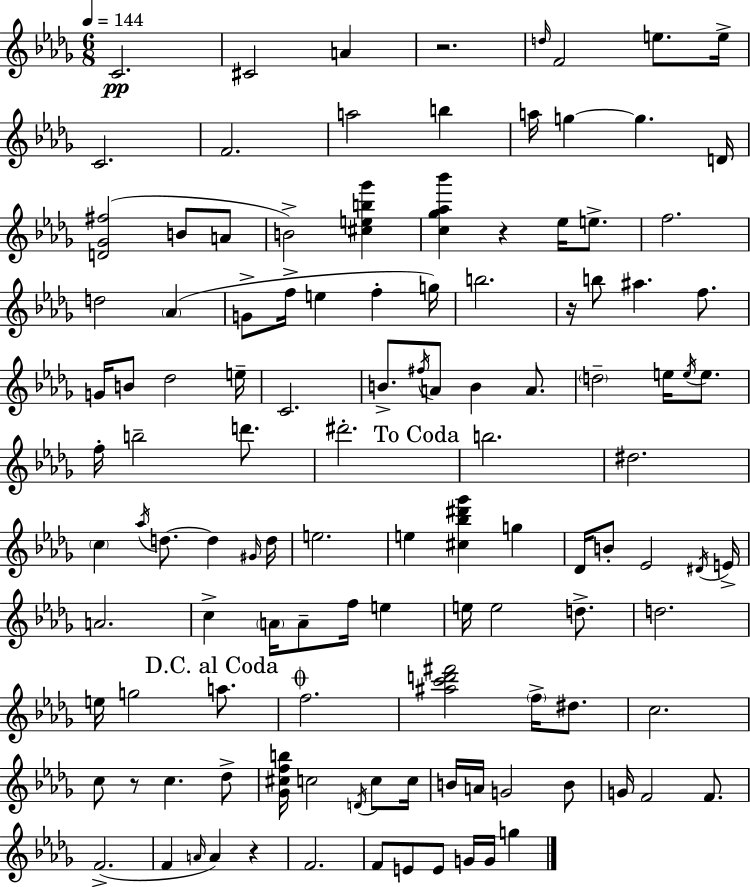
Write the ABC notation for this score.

X:1
T:
M:6/8
L:1/8
Q:1/4=144
K:Bbm
!pp!C6 | ^C4 =A2 | z6 | {=d/2} F4 =e3/2 !accent!=e/2 |
C6 | F6 | =a4 =b2 | =a/2 =g2- =g3 =D/2 |
([=DG^f]4 =B =A | !accent!=B4) [^c=e=bg']2 | [cgab']2 z2 e/2 !accent!=e3/2 | f6 |
=d4 (A2 | !accent!=G !accent!f/2 =e2 .f2 =g/2) | =b6 | z/2 =b ^a3 f3/2 |
=G/2 =B d4 !tenuto!=e/2 | C6 | !accent!=B3/2 {/^f/2} =A =B2 =A3/2 | !tenuto!=d4 =e/2 {/=e/2} =e3/2 |
.f/2 !tenuto!=b4 =d'3/2 | .^d'6 "^To Coda"| =b6 | ^d6 |
c2 {/a/2} =d3/2- =d2 {^G/2} =d/2 | =e6 | =e2 [^cb^d'g']2 =g2 | D/2 .=B E4 {/^D/2} !accent!=E/2 |
=A6 | !accent!c2 =A/2 !tenuto!=A f/2 =e2 | =e/2 =e4 !accent!=d3/2 | =d6 |
=e/2 =g4 =a3/2 "^D.C. al Coda"| !coda!f6 | [^ac'=d'^f']4 !accent!=f/2 ^d3/2 | c6 |
c z c3 !accent!d | [G^cf=b]/2 =c4 {/=D/2} =c =c/2 | =B/2 =A/2 =G4 =B | =G/2 F4 F3/2 |
(!accent!F6 | F2 {=A/2} =A2) z2 | F6 | F =E =E =G/2 =G/2 =g2 |]